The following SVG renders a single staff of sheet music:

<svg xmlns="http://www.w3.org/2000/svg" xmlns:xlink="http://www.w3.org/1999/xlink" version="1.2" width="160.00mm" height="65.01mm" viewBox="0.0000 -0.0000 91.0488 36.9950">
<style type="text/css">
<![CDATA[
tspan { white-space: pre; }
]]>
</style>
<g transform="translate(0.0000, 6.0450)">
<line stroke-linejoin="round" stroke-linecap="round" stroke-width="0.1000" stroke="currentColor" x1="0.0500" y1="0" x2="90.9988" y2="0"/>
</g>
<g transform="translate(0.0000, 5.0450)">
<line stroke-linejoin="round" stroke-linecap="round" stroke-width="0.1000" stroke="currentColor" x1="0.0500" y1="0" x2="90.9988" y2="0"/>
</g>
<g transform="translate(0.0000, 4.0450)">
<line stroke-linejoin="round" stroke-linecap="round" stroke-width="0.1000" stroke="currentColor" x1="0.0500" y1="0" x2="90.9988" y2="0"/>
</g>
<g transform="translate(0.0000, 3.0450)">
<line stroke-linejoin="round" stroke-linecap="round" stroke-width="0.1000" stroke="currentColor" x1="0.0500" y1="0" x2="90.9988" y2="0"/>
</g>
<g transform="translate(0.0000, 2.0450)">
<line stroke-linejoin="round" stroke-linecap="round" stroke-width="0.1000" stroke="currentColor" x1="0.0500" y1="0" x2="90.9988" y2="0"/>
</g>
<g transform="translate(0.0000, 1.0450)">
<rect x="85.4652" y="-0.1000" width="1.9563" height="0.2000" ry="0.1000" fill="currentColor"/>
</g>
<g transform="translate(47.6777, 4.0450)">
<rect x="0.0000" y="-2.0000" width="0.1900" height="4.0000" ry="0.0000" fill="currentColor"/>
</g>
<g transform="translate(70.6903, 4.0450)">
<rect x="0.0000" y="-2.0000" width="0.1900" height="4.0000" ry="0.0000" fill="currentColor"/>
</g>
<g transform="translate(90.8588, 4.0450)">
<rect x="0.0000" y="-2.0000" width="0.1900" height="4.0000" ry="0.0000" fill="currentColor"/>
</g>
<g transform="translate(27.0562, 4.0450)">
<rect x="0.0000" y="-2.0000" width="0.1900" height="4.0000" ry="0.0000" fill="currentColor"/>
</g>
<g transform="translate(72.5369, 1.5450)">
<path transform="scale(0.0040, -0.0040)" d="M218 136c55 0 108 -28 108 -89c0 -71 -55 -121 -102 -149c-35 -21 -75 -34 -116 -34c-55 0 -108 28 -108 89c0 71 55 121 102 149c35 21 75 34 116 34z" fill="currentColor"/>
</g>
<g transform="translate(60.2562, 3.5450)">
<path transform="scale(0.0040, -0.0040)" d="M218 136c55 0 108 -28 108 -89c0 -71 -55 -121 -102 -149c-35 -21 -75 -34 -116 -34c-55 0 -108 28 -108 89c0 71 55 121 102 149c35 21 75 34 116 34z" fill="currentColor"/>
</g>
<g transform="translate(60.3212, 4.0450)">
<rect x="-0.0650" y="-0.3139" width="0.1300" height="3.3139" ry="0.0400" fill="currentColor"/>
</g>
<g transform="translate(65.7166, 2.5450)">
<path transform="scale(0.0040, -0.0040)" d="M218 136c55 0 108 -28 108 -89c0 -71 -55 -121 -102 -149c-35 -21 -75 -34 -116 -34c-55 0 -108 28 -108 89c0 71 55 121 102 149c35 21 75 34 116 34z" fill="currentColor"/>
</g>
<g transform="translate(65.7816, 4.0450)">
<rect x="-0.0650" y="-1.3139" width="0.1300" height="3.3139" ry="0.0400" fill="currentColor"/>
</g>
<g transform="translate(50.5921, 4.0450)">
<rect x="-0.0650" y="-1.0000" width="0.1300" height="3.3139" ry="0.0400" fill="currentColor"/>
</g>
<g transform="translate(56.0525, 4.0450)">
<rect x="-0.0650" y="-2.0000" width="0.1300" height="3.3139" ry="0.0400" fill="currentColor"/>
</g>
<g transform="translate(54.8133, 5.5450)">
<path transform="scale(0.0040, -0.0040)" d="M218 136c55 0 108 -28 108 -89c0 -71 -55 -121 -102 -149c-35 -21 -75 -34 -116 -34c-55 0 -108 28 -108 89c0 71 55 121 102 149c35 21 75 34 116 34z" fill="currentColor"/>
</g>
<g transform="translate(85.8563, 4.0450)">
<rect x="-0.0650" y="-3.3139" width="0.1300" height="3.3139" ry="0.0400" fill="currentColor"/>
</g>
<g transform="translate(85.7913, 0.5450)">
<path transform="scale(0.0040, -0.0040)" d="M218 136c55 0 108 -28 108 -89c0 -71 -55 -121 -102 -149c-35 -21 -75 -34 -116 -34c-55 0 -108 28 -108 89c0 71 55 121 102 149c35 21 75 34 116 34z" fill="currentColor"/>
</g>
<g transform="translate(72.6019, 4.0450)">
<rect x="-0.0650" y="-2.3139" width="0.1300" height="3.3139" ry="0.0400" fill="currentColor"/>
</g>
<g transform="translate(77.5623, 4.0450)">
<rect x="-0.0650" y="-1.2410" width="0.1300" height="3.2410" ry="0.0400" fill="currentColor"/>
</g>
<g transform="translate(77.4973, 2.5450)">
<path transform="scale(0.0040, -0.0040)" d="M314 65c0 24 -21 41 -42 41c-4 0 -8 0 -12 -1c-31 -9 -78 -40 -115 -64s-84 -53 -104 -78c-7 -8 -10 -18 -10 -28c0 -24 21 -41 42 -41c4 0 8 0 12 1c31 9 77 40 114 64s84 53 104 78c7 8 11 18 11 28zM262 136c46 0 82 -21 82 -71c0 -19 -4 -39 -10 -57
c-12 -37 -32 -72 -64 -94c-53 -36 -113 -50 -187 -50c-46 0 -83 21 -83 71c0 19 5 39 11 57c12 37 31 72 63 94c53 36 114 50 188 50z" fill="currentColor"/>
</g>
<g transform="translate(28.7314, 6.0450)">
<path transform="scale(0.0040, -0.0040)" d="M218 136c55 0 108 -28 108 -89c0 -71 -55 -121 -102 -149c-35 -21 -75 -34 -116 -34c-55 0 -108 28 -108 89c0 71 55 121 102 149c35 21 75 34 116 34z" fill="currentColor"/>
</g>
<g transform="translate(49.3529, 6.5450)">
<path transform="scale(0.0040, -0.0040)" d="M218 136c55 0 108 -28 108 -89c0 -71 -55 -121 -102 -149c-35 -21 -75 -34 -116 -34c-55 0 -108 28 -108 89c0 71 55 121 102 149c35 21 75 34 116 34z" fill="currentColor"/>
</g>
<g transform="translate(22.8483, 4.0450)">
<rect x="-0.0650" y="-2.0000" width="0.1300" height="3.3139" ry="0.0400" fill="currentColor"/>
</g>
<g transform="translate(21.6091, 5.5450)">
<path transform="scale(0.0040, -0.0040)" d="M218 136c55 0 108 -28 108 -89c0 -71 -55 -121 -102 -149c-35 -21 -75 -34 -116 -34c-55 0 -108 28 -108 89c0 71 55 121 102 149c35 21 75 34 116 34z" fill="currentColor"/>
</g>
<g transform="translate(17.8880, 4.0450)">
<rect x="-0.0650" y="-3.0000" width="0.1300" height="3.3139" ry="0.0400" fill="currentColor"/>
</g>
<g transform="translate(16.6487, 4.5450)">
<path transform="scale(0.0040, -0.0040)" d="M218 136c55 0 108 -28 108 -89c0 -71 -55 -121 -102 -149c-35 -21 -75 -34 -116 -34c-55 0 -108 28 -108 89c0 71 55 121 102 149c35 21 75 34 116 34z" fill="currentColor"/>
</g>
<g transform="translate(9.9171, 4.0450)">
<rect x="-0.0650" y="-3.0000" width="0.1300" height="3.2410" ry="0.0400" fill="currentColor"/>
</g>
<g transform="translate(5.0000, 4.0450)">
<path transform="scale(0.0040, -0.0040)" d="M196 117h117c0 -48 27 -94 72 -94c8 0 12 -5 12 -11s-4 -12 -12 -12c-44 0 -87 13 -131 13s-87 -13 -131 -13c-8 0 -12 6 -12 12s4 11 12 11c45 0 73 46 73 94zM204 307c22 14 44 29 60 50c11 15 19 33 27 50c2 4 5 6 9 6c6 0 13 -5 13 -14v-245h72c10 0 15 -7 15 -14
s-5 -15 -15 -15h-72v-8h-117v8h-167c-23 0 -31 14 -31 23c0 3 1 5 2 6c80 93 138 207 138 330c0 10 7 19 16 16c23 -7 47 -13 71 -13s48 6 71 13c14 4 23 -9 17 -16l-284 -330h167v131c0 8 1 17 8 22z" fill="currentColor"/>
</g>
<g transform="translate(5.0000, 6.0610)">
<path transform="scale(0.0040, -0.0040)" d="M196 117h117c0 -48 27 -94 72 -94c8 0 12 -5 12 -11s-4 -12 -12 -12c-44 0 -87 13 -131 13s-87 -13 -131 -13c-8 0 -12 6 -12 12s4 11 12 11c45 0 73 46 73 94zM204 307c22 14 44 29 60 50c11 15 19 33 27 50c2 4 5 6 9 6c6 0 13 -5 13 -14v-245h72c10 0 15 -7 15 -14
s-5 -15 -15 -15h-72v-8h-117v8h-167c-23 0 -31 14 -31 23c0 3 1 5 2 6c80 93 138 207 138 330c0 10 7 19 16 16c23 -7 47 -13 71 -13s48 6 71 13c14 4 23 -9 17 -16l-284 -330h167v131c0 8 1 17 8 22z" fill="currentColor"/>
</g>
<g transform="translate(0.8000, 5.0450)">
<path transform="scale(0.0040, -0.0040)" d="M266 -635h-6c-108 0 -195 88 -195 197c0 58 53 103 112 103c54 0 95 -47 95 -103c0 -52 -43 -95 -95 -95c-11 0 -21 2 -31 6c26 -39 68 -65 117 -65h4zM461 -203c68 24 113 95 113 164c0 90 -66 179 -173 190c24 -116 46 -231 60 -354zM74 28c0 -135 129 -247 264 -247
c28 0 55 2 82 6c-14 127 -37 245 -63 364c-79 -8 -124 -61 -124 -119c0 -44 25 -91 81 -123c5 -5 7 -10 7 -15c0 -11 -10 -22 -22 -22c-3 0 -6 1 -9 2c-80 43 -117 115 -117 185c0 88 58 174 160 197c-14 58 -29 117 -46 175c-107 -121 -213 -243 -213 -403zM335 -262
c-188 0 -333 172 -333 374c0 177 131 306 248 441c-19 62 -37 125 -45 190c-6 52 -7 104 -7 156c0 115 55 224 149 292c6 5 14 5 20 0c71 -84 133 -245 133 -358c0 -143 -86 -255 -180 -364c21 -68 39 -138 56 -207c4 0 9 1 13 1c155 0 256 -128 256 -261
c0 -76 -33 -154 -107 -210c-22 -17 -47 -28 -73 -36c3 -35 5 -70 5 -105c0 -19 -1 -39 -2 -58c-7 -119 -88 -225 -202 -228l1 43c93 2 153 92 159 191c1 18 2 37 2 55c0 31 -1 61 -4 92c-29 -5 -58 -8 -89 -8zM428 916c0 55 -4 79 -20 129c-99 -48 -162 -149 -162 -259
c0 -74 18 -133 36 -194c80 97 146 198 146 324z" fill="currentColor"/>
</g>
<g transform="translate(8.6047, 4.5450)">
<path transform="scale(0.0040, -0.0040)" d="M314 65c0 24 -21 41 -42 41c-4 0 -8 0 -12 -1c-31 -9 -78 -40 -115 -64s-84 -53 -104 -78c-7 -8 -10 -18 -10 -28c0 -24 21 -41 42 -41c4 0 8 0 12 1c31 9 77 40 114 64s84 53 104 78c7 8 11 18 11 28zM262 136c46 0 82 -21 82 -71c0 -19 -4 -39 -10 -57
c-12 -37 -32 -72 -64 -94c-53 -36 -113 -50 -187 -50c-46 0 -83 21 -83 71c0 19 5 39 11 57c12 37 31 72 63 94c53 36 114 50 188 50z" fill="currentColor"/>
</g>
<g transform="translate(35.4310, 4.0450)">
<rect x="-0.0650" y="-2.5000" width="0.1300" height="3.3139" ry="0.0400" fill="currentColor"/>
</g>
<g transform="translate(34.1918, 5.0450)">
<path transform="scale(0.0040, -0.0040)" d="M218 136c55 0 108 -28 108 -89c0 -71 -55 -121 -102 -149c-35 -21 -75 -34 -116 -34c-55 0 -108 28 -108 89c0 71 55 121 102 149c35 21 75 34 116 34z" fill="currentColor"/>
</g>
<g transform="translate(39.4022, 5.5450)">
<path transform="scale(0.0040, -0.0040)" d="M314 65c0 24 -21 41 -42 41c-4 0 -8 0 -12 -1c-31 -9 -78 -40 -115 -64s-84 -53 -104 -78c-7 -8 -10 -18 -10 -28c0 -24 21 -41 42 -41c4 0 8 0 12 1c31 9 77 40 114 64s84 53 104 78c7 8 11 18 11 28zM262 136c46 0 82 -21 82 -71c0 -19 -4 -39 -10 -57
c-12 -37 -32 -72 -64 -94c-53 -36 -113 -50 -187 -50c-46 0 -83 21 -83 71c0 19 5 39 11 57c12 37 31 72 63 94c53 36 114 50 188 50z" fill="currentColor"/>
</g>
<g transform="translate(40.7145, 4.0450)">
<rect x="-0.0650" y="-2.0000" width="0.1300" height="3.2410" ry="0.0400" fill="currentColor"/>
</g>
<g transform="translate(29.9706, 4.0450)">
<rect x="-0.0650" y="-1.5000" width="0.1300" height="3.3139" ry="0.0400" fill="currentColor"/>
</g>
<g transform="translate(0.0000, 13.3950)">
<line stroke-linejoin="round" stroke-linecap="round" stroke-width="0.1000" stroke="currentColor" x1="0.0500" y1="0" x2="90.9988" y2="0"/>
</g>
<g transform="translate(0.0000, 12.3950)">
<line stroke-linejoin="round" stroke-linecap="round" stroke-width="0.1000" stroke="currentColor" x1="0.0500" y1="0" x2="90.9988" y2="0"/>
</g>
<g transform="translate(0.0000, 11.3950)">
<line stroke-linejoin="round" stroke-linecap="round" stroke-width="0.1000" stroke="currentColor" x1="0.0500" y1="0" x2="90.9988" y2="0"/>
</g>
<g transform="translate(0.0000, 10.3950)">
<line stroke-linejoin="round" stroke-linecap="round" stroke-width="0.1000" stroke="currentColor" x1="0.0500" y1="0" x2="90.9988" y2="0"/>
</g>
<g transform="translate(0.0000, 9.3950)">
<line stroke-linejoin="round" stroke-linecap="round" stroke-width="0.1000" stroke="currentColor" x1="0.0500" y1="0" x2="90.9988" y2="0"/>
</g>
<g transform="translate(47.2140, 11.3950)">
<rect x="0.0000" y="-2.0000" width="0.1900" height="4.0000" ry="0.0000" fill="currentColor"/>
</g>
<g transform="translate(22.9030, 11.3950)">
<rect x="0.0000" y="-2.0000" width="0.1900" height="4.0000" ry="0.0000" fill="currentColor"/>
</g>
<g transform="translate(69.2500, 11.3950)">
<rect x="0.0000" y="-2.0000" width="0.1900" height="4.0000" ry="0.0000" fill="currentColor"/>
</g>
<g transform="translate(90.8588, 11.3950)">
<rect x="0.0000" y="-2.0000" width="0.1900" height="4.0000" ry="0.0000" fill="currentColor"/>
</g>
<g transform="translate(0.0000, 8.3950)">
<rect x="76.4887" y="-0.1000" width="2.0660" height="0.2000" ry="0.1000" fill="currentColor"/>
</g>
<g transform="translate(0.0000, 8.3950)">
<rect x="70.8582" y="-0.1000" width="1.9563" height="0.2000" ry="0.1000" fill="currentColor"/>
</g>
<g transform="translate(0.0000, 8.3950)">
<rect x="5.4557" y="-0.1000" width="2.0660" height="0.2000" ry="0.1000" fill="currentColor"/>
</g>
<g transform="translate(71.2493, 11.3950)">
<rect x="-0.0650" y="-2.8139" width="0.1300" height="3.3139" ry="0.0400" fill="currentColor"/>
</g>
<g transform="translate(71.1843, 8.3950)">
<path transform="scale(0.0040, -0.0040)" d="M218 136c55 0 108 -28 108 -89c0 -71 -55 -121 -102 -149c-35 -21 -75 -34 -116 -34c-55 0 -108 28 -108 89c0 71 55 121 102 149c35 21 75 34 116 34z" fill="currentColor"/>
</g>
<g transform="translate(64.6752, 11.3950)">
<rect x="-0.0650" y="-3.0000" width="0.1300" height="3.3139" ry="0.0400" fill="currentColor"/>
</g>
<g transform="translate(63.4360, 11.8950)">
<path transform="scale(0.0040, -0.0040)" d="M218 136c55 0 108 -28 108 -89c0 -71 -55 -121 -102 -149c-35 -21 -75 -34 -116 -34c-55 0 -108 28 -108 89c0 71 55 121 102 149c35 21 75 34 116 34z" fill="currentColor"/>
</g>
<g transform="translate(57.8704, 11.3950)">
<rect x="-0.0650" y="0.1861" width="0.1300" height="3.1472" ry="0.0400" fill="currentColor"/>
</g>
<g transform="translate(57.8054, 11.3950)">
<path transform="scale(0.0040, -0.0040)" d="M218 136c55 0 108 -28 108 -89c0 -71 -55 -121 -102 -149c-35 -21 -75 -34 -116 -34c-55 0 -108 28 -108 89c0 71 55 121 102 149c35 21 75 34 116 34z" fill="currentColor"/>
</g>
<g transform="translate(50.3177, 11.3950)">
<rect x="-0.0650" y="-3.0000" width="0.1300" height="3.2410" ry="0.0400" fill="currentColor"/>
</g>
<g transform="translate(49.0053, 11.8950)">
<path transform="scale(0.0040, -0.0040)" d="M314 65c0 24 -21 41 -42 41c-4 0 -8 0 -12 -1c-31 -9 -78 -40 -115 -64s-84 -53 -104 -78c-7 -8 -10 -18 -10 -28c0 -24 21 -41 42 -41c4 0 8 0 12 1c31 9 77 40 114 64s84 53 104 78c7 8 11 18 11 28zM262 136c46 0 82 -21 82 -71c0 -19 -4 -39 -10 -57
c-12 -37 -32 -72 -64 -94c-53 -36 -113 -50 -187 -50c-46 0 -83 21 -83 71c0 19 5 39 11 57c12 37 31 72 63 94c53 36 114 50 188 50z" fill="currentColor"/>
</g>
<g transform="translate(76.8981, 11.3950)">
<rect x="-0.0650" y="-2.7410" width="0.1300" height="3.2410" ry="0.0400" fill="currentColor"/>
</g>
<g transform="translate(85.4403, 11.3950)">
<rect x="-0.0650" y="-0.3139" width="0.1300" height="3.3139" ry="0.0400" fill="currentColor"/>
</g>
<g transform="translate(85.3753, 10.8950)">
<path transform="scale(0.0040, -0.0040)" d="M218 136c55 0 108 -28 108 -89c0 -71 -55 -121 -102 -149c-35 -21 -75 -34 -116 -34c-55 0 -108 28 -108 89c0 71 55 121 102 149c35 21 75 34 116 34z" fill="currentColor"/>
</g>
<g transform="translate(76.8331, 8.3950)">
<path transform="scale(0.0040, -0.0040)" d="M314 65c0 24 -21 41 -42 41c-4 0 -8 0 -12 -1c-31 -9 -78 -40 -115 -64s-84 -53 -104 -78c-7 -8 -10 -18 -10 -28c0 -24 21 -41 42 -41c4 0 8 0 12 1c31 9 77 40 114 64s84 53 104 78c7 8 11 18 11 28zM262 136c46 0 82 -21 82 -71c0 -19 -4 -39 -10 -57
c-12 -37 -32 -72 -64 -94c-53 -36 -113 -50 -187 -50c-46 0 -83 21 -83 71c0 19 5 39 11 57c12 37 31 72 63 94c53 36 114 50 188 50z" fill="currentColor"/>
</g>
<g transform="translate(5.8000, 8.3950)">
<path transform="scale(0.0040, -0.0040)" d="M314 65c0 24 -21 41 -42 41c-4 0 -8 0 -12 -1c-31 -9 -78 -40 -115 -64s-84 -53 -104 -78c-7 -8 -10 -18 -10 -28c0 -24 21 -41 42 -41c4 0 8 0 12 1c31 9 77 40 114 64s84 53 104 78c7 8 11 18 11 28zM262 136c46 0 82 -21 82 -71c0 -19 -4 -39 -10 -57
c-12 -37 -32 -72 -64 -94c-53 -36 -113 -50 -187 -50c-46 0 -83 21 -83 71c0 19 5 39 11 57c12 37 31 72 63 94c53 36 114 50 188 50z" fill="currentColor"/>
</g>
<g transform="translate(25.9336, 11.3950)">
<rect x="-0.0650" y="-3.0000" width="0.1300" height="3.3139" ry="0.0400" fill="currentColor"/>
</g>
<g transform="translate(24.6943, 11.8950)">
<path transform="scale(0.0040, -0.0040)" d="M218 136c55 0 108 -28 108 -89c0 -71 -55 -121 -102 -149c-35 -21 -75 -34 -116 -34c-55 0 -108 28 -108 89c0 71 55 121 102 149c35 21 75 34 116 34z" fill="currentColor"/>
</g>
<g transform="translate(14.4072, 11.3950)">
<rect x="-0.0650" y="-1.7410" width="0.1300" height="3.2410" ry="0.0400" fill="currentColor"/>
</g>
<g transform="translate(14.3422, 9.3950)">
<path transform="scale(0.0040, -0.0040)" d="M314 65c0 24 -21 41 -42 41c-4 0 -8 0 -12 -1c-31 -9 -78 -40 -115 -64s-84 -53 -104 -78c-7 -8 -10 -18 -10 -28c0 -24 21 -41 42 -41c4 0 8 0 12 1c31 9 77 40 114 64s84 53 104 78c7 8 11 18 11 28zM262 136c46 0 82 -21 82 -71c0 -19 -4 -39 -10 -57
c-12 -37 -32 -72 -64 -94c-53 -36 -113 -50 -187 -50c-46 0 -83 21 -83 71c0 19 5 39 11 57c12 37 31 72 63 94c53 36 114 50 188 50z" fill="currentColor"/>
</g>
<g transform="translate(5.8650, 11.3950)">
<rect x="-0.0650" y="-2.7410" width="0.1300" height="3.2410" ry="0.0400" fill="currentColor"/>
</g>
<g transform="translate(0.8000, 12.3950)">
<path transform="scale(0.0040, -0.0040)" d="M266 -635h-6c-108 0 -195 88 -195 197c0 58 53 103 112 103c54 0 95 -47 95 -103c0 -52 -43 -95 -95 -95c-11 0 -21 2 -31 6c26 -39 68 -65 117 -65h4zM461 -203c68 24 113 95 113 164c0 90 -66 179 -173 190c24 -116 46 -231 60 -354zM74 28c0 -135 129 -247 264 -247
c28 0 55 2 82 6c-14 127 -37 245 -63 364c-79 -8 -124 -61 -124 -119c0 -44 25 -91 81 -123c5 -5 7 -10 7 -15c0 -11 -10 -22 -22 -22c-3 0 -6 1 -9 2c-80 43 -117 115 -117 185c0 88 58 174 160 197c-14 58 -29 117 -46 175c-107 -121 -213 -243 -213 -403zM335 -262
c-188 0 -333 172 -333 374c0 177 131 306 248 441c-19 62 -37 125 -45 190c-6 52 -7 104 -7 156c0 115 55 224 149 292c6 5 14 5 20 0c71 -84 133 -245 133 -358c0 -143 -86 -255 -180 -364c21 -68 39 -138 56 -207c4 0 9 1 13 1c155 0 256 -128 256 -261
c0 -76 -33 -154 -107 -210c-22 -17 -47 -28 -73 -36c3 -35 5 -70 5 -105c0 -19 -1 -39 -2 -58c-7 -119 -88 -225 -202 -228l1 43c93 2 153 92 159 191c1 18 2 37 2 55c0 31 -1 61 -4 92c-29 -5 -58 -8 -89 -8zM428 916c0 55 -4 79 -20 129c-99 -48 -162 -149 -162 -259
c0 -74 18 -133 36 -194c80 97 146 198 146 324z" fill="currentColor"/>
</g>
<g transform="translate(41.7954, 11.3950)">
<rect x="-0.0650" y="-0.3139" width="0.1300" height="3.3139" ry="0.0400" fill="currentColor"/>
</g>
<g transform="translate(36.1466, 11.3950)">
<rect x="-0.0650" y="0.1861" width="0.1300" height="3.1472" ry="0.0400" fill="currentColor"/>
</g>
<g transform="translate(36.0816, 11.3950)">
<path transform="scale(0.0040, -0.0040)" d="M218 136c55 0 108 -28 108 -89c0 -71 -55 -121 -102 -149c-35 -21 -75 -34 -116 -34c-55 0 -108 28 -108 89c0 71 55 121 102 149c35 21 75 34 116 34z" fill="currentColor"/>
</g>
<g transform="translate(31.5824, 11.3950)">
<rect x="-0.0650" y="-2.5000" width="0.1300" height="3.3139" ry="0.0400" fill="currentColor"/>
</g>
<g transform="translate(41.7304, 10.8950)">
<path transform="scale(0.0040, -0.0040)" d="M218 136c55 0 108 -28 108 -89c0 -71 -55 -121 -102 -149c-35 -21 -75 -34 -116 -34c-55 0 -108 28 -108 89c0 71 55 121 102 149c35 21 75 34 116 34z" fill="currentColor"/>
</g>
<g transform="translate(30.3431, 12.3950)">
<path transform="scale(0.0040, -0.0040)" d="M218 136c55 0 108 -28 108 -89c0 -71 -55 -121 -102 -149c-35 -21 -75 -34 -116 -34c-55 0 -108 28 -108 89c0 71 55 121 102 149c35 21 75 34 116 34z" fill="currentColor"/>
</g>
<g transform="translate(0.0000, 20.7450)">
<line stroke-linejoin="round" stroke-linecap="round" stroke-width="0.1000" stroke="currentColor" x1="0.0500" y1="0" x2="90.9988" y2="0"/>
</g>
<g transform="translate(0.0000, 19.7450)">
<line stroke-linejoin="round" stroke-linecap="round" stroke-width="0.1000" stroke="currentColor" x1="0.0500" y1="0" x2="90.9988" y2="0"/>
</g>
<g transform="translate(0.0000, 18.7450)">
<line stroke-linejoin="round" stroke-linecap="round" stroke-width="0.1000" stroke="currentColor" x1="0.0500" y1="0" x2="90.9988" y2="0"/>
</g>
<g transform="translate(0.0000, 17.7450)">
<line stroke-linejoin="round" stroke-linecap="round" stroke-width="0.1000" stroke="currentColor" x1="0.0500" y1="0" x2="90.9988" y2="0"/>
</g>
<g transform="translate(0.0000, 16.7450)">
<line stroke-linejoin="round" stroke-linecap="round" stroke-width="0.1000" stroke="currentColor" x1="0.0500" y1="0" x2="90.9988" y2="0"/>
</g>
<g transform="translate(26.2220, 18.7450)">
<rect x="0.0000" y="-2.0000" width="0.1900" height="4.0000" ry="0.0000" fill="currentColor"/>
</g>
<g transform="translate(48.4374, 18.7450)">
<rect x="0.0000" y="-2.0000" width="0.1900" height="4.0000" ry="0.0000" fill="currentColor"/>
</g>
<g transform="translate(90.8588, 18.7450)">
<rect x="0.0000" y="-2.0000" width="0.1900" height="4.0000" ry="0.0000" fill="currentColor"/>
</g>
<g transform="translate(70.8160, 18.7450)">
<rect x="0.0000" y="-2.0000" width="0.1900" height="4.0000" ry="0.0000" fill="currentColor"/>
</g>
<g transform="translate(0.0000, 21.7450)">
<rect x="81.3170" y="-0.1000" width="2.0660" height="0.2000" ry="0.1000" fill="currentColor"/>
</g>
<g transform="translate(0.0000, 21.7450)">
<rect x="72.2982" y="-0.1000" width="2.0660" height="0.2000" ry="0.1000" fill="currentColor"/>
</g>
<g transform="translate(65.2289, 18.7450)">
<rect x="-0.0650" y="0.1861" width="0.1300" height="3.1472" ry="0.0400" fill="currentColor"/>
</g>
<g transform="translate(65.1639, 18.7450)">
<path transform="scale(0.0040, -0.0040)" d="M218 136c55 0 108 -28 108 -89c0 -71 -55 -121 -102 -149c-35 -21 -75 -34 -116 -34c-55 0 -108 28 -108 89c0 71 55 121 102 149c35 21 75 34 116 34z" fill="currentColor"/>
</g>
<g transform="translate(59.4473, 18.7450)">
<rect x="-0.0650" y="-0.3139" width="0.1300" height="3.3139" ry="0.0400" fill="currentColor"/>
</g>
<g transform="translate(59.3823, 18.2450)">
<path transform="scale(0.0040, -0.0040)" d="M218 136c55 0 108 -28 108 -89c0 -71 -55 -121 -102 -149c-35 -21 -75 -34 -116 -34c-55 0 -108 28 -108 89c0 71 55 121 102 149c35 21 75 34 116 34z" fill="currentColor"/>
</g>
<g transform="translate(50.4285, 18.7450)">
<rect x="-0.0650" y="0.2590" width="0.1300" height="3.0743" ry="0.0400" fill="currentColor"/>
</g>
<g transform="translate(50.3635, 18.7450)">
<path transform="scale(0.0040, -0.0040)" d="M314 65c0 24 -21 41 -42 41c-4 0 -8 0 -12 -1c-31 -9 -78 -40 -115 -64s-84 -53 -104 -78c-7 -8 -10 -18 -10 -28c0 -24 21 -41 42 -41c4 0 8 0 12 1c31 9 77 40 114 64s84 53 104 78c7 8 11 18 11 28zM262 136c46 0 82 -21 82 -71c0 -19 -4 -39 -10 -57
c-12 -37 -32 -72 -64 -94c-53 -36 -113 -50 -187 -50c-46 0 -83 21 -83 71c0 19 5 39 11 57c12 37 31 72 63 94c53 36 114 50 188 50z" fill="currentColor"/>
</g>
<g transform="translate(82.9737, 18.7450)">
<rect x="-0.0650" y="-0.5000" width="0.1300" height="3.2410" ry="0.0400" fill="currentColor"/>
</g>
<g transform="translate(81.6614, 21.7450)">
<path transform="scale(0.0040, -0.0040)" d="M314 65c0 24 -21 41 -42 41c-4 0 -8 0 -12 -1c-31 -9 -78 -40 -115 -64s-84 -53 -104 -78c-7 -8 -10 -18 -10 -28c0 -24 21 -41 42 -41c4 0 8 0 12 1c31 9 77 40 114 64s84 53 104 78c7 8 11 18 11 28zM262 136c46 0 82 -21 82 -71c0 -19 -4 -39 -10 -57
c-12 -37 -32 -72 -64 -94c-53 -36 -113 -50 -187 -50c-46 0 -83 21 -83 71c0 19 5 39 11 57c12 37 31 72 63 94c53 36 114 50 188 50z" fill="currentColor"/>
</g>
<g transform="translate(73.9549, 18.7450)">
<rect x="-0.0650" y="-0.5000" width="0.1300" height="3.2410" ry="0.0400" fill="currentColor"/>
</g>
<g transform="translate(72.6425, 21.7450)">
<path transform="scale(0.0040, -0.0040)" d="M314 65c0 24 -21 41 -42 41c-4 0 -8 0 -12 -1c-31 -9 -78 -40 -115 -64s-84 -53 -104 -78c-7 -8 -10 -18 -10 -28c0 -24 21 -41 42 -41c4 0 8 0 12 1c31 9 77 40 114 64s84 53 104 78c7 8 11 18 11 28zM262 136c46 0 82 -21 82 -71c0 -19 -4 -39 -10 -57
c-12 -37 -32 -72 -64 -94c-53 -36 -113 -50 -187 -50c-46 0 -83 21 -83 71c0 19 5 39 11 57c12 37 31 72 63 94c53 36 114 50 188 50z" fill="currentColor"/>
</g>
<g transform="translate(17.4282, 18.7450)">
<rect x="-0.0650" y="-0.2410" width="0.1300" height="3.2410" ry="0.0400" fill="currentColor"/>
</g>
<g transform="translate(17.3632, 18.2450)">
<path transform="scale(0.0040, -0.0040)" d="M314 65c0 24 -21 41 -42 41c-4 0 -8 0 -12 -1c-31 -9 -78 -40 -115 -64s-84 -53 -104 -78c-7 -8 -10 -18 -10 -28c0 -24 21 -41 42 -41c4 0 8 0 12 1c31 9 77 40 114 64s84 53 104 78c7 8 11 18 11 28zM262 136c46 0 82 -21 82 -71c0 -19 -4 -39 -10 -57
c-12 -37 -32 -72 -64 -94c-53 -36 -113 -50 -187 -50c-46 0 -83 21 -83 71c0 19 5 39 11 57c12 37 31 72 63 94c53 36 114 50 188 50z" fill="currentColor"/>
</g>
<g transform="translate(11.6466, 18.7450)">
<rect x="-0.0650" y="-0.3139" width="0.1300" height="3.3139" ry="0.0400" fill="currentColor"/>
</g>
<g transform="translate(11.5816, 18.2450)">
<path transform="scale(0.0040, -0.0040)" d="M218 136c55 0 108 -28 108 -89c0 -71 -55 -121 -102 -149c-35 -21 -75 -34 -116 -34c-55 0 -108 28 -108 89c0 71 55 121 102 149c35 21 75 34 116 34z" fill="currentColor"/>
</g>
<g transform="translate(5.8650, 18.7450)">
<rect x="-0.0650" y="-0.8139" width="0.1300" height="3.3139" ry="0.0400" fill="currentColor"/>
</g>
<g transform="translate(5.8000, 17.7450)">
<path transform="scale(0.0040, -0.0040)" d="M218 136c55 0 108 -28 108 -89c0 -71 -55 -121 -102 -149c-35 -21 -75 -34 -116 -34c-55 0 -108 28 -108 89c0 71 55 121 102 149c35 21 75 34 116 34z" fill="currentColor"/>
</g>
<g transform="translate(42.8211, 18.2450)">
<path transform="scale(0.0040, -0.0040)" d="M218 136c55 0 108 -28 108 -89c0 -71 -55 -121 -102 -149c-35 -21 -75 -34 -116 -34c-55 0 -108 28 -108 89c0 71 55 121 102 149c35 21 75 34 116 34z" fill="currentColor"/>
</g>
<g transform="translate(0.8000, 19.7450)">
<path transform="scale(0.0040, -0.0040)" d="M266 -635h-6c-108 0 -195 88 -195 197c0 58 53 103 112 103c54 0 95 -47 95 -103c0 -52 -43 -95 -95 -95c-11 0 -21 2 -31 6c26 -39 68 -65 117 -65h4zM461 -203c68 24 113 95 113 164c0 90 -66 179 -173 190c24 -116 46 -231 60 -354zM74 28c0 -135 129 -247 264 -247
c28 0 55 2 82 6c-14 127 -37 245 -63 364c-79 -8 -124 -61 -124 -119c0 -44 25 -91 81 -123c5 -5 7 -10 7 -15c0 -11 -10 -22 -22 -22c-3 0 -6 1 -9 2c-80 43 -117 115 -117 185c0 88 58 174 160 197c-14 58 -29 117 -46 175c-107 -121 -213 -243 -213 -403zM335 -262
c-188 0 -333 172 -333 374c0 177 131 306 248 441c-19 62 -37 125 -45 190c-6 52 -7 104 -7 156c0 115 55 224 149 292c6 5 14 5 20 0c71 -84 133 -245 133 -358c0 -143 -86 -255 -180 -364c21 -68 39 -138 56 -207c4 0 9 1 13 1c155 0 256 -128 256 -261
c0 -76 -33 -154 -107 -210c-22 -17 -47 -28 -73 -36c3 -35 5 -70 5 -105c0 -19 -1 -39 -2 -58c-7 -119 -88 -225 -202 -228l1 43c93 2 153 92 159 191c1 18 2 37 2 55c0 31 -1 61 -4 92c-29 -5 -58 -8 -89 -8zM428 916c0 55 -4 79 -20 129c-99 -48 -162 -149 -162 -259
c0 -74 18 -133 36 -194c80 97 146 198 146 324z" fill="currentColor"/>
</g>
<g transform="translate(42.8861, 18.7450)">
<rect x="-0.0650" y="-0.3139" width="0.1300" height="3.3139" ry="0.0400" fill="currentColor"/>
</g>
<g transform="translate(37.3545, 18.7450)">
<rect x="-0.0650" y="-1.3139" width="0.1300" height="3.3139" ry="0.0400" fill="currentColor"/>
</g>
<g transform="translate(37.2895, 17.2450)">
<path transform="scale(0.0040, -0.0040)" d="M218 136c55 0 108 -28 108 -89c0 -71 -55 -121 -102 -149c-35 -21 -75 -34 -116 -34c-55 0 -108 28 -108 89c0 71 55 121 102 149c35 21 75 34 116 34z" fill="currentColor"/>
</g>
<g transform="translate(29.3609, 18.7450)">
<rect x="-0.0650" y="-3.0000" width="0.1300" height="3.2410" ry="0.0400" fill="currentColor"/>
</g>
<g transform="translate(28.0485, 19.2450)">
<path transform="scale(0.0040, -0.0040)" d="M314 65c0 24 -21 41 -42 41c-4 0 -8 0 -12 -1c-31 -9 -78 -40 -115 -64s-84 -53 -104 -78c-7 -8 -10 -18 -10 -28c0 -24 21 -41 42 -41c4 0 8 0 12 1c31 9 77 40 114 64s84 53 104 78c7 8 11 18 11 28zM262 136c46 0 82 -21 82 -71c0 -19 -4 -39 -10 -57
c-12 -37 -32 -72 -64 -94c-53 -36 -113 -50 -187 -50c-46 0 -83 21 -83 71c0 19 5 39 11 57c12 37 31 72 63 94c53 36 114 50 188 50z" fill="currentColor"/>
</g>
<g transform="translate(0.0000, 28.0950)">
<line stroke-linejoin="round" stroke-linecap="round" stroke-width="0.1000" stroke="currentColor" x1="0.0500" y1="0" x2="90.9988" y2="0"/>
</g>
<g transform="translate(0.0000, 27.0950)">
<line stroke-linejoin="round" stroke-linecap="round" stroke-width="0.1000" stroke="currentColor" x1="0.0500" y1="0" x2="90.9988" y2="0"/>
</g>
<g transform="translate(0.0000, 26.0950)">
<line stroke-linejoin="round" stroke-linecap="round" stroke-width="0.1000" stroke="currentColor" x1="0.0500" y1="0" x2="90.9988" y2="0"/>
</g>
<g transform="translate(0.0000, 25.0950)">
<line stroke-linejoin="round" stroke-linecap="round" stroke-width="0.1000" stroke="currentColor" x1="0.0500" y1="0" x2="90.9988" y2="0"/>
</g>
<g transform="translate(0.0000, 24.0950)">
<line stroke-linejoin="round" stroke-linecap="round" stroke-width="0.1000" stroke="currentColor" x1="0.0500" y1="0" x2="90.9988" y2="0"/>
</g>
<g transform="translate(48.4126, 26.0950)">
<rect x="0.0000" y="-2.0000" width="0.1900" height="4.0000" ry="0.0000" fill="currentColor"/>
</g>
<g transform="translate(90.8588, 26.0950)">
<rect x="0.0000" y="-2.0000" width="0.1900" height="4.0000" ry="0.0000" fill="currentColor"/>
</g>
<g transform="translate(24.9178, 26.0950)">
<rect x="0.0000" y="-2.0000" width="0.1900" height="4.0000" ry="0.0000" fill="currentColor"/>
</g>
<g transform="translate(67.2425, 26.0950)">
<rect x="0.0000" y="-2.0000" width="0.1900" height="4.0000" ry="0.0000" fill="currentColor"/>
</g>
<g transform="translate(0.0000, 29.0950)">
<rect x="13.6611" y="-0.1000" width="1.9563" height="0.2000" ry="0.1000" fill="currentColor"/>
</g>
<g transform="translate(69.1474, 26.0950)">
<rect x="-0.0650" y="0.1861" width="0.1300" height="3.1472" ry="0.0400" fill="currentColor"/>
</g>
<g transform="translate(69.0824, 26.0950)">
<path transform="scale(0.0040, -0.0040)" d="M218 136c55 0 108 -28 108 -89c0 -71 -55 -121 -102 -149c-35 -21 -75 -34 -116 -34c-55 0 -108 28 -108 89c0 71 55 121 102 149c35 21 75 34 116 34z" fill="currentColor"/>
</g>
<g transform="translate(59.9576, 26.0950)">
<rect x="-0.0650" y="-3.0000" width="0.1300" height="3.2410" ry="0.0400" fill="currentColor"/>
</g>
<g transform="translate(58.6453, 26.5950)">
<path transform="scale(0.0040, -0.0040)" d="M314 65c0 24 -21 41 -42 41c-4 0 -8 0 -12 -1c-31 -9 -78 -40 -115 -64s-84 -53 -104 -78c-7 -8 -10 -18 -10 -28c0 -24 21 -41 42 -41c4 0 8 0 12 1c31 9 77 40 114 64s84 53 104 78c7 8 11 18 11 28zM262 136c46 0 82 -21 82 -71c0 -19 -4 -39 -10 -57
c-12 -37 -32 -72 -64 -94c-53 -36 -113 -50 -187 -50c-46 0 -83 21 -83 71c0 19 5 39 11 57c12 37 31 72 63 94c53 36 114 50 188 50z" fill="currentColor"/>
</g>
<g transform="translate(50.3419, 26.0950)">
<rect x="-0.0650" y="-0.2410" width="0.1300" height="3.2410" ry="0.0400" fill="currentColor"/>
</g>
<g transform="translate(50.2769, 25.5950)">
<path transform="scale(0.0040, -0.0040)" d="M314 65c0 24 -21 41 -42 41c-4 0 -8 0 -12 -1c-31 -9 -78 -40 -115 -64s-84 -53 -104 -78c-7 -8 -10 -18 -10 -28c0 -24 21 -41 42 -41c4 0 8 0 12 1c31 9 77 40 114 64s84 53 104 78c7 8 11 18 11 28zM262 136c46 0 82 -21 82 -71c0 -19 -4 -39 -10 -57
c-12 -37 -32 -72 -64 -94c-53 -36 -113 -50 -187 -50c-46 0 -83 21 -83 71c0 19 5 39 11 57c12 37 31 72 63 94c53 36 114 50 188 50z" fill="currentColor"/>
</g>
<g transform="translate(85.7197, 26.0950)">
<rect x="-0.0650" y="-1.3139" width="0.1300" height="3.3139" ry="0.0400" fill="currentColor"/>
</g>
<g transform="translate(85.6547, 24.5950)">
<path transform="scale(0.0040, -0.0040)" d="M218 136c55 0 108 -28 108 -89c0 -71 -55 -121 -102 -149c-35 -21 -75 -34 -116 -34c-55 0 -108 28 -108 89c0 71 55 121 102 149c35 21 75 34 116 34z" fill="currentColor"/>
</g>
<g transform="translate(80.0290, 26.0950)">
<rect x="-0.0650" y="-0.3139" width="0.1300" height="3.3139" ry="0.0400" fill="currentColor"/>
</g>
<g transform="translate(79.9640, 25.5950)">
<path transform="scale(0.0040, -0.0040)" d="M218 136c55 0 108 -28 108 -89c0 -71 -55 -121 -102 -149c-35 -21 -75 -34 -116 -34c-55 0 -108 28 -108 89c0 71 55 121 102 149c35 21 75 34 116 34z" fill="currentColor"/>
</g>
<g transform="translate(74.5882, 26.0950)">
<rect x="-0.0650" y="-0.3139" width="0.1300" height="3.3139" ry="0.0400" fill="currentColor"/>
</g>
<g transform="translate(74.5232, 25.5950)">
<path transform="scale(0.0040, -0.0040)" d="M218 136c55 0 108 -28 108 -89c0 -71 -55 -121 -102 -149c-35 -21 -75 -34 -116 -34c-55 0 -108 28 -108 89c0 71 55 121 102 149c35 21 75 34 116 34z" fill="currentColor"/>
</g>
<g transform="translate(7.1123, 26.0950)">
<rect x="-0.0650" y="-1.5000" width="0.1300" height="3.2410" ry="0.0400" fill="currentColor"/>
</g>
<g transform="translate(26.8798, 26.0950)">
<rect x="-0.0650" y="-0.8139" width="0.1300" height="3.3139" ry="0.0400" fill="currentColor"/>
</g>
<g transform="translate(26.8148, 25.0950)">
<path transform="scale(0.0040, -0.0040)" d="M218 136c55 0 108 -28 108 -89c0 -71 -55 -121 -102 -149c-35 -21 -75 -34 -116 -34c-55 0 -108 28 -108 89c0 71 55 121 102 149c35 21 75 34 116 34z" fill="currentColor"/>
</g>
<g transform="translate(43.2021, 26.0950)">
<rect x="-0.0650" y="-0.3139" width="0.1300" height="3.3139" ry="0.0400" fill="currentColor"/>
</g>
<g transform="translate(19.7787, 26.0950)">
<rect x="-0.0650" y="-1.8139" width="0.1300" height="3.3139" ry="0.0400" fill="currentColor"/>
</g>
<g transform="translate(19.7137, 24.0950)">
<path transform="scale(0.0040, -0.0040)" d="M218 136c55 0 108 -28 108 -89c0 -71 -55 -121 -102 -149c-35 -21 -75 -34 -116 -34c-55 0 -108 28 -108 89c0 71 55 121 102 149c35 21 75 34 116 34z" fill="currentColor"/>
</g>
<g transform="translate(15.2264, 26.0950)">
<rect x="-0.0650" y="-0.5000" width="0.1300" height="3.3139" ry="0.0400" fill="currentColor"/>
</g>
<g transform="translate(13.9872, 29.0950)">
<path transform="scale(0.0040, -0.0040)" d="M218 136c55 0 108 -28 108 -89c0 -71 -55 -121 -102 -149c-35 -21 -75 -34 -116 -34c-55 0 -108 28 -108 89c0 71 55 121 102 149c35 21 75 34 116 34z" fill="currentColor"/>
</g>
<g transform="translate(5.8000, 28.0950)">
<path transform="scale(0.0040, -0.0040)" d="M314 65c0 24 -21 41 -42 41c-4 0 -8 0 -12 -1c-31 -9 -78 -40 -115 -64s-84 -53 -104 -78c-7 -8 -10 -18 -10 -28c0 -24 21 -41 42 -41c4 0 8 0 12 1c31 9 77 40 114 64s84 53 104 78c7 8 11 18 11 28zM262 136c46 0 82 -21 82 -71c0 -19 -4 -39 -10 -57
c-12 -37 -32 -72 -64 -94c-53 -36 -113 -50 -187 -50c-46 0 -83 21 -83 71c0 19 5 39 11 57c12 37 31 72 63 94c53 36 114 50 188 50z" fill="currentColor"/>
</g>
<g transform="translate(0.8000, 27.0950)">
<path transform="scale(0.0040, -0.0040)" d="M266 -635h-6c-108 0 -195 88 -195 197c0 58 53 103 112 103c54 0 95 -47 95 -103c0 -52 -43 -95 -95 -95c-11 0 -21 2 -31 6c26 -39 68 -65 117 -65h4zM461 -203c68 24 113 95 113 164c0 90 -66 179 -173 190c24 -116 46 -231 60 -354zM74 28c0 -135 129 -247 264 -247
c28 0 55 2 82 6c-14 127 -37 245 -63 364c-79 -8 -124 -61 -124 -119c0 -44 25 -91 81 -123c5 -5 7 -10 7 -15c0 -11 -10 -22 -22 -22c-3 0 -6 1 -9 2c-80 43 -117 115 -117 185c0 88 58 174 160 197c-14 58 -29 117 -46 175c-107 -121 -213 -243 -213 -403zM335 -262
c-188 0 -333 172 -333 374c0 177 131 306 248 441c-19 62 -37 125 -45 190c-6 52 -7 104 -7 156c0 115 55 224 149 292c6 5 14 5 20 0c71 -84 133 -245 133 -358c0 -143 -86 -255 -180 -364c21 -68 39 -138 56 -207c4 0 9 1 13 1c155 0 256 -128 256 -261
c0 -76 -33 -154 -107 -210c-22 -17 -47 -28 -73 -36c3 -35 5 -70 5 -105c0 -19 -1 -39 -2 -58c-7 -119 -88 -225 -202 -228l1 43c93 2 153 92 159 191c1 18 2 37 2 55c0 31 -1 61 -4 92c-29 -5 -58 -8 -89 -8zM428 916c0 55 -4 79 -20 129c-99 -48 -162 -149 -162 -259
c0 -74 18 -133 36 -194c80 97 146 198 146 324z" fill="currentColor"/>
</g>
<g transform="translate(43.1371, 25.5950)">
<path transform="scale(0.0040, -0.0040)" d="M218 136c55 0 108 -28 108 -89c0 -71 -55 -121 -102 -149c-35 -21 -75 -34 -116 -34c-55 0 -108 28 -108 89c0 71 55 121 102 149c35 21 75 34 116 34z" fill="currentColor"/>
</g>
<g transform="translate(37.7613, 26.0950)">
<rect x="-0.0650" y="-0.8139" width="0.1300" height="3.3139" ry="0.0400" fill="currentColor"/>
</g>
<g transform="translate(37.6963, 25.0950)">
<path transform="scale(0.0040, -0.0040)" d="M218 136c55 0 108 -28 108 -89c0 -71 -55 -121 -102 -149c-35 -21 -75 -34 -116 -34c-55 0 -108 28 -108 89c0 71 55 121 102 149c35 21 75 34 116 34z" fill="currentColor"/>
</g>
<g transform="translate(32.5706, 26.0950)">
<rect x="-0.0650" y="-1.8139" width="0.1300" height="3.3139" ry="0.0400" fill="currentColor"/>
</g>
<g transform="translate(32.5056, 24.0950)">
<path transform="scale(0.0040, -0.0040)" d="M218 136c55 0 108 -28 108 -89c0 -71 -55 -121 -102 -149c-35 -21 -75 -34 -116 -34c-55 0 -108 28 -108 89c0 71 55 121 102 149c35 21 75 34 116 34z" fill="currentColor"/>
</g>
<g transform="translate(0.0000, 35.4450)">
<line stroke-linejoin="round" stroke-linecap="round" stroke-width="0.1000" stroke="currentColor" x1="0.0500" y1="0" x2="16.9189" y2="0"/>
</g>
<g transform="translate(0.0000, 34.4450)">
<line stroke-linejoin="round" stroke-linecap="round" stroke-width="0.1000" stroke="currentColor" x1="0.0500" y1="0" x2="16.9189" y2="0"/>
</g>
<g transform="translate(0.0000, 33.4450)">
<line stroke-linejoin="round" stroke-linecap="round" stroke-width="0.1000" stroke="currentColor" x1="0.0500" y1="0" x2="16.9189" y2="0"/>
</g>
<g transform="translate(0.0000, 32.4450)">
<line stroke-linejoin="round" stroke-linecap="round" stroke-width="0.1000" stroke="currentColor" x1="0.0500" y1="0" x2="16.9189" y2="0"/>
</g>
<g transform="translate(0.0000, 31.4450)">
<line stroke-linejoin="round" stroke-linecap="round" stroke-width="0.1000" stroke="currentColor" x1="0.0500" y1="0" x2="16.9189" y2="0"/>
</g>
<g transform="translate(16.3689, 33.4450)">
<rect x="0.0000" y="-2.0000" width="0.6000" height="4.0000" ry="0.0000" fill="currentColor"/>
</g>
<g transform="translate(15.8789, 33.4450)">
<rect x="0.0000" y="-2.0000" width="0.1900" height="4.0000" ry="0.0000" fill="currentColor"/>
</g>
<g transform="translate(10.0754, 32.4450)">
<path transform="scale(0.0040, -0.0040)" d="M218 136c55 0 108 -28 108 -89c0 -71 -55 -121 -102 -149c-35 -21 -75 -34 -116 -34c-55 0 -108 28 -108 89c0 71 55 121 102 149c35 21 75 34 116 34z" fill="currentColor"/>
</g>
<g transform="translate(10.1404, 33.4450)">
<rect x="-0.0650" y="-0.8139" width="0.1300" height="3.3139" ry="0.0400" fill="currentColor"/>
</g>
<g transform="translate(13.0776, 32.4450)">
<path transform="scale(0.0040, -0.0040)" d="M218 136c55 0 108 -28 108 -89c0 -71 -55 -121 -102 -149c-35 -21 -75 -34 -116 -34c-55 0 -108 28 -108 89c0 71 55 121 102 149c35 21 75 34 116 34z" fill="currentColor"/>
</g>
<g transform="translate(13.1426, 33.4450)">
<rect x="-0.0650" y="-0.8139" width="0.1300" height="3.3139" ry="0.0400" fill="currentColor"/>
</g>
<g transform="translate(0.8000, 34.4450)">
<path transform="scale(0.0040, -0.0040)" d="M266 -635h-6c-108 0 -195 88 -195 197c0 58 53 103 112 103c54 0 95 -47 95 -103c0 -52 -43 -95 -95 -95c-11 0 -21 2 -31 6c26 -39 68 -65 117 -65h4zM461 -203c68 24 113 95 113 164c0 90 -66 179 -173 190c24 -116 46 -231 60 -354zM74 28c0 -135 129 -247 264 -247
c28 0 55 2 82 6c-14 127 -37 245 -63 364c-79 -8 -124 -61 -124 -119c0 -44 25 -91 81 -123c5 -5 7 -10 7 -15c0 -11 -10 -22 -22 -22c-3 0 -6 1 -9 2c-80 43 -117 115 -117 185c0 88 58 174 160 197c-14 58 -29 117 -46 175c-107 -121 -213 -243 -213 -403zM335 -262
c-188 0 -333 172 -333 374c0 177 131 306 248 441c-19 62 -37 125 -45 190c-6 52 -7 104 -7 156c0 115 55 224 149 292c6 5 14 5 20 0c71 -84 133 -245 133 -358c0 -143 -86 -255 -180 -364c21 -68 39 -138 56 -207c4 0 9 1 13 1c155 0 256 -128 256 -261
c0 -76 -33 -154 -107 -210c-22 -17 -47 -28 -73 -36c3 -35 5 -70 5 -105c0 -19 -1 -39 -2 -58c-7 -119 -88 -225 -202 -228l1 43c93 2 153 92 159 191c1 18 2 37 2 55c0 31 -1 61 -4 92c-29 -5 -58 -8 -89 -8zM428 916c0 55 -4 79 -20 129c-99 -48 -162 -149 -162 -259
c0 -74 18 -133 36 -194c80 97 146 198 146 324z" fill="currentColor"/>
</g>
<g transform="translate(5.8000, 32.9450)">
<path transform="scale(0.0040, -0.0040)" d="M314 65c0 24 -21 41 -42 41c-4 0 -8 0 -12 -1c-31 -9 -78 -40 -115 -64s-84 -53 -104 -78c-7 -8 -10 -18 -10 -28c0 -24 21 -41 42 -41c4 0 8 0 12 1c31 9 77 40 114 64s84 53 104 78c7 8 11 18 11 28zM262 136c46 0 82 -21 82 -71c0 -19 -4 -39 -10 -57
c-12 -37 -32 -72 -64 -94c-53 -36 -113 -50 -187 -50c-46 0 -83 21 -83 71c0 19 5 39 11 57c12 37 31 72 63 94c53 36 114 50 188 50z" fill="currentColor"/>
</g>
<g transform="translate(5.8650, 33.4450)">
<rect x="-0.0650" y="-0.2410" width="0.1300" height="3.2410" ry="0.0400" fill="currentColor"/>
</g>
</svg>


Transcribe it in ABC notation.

X:1
T:
M:4/4
L:1/8
K:C
A4 A2 F2 | E2 G2 F4 | D2 F2 c2 e2 | g2 e4 b2 |
a4 f4 | A2 G2 B2 c2 | A4 B2 A2 | a2 a4 c2 |
d2 c2 c4 | A4 e2 c2 | B4 c2 B2 | C4 C4 |
E4 C2 f2 | d2 f2 d2 c2 | c4 A4 | B2 c2 c2 e2 |
c4 d2 d2 |]